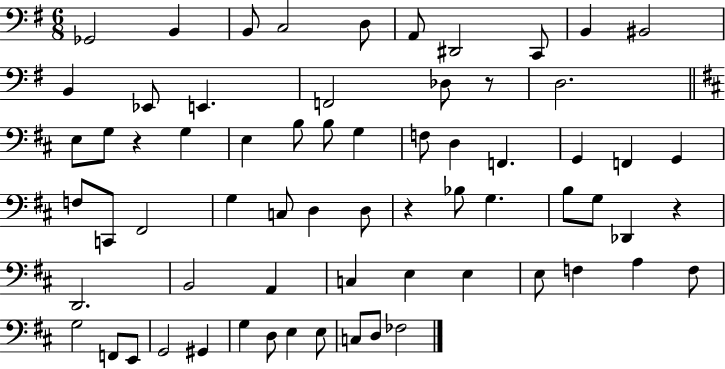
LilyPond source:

{
  \clef bass
  \numericTimeSignature
  \time 6/8
  \key g \major
  ges,2 b,4 | b,8 c2 d8 | a,8 dis,2 c,8 | b,4 bis,2 | \break b,4 ees,8 e,4. | f,2 des8 r8 | d2. | \bar "||" \break \key d \major e8 g8 r4 g4 | e4 b8 b8 g4 | f8 d4 f,4. | g,4 f,4 g,4 | \break f8 c,8 fis,2 | g4 c8 d4 d8 | r4 bes8 g4. | b8 g8 des,4 r4 | \break d,2. | b,2 a,4 | c4 e4 e4 | e8 f4 a4 f8 | \break g2 f,8 e,8 | g,2 gis,4 | g4 d8 e4 e8 | c8 d8 fes2 | \break \bar "|."
}